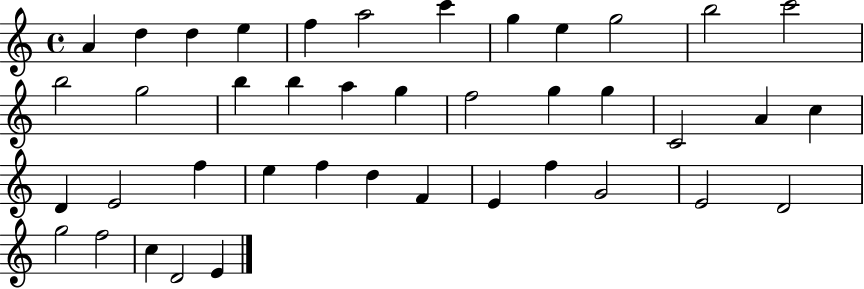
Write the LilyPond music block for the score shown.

{
  \clef treble
  \time 4/4
  \defaultTimeSignature
  \key c \major
  a'4 d''4 d''4 e''4 | f''4 a''2 c'''4 | g''4 e''4 g''2 | b''2 c'''2 | \break b''2 g''2 | b''4 b''4 a''4 g''4 | f''2 g''4 g''4 | c'2 a'4 c''4 | \break d'4 e'2 f''4 | e''4 f''4 d''4 f'4 | e'4 f''4 g'2 | e'2 d'2 | \break g''2 f''2 | c''4 d'2 e'4 | \bar "|."
}